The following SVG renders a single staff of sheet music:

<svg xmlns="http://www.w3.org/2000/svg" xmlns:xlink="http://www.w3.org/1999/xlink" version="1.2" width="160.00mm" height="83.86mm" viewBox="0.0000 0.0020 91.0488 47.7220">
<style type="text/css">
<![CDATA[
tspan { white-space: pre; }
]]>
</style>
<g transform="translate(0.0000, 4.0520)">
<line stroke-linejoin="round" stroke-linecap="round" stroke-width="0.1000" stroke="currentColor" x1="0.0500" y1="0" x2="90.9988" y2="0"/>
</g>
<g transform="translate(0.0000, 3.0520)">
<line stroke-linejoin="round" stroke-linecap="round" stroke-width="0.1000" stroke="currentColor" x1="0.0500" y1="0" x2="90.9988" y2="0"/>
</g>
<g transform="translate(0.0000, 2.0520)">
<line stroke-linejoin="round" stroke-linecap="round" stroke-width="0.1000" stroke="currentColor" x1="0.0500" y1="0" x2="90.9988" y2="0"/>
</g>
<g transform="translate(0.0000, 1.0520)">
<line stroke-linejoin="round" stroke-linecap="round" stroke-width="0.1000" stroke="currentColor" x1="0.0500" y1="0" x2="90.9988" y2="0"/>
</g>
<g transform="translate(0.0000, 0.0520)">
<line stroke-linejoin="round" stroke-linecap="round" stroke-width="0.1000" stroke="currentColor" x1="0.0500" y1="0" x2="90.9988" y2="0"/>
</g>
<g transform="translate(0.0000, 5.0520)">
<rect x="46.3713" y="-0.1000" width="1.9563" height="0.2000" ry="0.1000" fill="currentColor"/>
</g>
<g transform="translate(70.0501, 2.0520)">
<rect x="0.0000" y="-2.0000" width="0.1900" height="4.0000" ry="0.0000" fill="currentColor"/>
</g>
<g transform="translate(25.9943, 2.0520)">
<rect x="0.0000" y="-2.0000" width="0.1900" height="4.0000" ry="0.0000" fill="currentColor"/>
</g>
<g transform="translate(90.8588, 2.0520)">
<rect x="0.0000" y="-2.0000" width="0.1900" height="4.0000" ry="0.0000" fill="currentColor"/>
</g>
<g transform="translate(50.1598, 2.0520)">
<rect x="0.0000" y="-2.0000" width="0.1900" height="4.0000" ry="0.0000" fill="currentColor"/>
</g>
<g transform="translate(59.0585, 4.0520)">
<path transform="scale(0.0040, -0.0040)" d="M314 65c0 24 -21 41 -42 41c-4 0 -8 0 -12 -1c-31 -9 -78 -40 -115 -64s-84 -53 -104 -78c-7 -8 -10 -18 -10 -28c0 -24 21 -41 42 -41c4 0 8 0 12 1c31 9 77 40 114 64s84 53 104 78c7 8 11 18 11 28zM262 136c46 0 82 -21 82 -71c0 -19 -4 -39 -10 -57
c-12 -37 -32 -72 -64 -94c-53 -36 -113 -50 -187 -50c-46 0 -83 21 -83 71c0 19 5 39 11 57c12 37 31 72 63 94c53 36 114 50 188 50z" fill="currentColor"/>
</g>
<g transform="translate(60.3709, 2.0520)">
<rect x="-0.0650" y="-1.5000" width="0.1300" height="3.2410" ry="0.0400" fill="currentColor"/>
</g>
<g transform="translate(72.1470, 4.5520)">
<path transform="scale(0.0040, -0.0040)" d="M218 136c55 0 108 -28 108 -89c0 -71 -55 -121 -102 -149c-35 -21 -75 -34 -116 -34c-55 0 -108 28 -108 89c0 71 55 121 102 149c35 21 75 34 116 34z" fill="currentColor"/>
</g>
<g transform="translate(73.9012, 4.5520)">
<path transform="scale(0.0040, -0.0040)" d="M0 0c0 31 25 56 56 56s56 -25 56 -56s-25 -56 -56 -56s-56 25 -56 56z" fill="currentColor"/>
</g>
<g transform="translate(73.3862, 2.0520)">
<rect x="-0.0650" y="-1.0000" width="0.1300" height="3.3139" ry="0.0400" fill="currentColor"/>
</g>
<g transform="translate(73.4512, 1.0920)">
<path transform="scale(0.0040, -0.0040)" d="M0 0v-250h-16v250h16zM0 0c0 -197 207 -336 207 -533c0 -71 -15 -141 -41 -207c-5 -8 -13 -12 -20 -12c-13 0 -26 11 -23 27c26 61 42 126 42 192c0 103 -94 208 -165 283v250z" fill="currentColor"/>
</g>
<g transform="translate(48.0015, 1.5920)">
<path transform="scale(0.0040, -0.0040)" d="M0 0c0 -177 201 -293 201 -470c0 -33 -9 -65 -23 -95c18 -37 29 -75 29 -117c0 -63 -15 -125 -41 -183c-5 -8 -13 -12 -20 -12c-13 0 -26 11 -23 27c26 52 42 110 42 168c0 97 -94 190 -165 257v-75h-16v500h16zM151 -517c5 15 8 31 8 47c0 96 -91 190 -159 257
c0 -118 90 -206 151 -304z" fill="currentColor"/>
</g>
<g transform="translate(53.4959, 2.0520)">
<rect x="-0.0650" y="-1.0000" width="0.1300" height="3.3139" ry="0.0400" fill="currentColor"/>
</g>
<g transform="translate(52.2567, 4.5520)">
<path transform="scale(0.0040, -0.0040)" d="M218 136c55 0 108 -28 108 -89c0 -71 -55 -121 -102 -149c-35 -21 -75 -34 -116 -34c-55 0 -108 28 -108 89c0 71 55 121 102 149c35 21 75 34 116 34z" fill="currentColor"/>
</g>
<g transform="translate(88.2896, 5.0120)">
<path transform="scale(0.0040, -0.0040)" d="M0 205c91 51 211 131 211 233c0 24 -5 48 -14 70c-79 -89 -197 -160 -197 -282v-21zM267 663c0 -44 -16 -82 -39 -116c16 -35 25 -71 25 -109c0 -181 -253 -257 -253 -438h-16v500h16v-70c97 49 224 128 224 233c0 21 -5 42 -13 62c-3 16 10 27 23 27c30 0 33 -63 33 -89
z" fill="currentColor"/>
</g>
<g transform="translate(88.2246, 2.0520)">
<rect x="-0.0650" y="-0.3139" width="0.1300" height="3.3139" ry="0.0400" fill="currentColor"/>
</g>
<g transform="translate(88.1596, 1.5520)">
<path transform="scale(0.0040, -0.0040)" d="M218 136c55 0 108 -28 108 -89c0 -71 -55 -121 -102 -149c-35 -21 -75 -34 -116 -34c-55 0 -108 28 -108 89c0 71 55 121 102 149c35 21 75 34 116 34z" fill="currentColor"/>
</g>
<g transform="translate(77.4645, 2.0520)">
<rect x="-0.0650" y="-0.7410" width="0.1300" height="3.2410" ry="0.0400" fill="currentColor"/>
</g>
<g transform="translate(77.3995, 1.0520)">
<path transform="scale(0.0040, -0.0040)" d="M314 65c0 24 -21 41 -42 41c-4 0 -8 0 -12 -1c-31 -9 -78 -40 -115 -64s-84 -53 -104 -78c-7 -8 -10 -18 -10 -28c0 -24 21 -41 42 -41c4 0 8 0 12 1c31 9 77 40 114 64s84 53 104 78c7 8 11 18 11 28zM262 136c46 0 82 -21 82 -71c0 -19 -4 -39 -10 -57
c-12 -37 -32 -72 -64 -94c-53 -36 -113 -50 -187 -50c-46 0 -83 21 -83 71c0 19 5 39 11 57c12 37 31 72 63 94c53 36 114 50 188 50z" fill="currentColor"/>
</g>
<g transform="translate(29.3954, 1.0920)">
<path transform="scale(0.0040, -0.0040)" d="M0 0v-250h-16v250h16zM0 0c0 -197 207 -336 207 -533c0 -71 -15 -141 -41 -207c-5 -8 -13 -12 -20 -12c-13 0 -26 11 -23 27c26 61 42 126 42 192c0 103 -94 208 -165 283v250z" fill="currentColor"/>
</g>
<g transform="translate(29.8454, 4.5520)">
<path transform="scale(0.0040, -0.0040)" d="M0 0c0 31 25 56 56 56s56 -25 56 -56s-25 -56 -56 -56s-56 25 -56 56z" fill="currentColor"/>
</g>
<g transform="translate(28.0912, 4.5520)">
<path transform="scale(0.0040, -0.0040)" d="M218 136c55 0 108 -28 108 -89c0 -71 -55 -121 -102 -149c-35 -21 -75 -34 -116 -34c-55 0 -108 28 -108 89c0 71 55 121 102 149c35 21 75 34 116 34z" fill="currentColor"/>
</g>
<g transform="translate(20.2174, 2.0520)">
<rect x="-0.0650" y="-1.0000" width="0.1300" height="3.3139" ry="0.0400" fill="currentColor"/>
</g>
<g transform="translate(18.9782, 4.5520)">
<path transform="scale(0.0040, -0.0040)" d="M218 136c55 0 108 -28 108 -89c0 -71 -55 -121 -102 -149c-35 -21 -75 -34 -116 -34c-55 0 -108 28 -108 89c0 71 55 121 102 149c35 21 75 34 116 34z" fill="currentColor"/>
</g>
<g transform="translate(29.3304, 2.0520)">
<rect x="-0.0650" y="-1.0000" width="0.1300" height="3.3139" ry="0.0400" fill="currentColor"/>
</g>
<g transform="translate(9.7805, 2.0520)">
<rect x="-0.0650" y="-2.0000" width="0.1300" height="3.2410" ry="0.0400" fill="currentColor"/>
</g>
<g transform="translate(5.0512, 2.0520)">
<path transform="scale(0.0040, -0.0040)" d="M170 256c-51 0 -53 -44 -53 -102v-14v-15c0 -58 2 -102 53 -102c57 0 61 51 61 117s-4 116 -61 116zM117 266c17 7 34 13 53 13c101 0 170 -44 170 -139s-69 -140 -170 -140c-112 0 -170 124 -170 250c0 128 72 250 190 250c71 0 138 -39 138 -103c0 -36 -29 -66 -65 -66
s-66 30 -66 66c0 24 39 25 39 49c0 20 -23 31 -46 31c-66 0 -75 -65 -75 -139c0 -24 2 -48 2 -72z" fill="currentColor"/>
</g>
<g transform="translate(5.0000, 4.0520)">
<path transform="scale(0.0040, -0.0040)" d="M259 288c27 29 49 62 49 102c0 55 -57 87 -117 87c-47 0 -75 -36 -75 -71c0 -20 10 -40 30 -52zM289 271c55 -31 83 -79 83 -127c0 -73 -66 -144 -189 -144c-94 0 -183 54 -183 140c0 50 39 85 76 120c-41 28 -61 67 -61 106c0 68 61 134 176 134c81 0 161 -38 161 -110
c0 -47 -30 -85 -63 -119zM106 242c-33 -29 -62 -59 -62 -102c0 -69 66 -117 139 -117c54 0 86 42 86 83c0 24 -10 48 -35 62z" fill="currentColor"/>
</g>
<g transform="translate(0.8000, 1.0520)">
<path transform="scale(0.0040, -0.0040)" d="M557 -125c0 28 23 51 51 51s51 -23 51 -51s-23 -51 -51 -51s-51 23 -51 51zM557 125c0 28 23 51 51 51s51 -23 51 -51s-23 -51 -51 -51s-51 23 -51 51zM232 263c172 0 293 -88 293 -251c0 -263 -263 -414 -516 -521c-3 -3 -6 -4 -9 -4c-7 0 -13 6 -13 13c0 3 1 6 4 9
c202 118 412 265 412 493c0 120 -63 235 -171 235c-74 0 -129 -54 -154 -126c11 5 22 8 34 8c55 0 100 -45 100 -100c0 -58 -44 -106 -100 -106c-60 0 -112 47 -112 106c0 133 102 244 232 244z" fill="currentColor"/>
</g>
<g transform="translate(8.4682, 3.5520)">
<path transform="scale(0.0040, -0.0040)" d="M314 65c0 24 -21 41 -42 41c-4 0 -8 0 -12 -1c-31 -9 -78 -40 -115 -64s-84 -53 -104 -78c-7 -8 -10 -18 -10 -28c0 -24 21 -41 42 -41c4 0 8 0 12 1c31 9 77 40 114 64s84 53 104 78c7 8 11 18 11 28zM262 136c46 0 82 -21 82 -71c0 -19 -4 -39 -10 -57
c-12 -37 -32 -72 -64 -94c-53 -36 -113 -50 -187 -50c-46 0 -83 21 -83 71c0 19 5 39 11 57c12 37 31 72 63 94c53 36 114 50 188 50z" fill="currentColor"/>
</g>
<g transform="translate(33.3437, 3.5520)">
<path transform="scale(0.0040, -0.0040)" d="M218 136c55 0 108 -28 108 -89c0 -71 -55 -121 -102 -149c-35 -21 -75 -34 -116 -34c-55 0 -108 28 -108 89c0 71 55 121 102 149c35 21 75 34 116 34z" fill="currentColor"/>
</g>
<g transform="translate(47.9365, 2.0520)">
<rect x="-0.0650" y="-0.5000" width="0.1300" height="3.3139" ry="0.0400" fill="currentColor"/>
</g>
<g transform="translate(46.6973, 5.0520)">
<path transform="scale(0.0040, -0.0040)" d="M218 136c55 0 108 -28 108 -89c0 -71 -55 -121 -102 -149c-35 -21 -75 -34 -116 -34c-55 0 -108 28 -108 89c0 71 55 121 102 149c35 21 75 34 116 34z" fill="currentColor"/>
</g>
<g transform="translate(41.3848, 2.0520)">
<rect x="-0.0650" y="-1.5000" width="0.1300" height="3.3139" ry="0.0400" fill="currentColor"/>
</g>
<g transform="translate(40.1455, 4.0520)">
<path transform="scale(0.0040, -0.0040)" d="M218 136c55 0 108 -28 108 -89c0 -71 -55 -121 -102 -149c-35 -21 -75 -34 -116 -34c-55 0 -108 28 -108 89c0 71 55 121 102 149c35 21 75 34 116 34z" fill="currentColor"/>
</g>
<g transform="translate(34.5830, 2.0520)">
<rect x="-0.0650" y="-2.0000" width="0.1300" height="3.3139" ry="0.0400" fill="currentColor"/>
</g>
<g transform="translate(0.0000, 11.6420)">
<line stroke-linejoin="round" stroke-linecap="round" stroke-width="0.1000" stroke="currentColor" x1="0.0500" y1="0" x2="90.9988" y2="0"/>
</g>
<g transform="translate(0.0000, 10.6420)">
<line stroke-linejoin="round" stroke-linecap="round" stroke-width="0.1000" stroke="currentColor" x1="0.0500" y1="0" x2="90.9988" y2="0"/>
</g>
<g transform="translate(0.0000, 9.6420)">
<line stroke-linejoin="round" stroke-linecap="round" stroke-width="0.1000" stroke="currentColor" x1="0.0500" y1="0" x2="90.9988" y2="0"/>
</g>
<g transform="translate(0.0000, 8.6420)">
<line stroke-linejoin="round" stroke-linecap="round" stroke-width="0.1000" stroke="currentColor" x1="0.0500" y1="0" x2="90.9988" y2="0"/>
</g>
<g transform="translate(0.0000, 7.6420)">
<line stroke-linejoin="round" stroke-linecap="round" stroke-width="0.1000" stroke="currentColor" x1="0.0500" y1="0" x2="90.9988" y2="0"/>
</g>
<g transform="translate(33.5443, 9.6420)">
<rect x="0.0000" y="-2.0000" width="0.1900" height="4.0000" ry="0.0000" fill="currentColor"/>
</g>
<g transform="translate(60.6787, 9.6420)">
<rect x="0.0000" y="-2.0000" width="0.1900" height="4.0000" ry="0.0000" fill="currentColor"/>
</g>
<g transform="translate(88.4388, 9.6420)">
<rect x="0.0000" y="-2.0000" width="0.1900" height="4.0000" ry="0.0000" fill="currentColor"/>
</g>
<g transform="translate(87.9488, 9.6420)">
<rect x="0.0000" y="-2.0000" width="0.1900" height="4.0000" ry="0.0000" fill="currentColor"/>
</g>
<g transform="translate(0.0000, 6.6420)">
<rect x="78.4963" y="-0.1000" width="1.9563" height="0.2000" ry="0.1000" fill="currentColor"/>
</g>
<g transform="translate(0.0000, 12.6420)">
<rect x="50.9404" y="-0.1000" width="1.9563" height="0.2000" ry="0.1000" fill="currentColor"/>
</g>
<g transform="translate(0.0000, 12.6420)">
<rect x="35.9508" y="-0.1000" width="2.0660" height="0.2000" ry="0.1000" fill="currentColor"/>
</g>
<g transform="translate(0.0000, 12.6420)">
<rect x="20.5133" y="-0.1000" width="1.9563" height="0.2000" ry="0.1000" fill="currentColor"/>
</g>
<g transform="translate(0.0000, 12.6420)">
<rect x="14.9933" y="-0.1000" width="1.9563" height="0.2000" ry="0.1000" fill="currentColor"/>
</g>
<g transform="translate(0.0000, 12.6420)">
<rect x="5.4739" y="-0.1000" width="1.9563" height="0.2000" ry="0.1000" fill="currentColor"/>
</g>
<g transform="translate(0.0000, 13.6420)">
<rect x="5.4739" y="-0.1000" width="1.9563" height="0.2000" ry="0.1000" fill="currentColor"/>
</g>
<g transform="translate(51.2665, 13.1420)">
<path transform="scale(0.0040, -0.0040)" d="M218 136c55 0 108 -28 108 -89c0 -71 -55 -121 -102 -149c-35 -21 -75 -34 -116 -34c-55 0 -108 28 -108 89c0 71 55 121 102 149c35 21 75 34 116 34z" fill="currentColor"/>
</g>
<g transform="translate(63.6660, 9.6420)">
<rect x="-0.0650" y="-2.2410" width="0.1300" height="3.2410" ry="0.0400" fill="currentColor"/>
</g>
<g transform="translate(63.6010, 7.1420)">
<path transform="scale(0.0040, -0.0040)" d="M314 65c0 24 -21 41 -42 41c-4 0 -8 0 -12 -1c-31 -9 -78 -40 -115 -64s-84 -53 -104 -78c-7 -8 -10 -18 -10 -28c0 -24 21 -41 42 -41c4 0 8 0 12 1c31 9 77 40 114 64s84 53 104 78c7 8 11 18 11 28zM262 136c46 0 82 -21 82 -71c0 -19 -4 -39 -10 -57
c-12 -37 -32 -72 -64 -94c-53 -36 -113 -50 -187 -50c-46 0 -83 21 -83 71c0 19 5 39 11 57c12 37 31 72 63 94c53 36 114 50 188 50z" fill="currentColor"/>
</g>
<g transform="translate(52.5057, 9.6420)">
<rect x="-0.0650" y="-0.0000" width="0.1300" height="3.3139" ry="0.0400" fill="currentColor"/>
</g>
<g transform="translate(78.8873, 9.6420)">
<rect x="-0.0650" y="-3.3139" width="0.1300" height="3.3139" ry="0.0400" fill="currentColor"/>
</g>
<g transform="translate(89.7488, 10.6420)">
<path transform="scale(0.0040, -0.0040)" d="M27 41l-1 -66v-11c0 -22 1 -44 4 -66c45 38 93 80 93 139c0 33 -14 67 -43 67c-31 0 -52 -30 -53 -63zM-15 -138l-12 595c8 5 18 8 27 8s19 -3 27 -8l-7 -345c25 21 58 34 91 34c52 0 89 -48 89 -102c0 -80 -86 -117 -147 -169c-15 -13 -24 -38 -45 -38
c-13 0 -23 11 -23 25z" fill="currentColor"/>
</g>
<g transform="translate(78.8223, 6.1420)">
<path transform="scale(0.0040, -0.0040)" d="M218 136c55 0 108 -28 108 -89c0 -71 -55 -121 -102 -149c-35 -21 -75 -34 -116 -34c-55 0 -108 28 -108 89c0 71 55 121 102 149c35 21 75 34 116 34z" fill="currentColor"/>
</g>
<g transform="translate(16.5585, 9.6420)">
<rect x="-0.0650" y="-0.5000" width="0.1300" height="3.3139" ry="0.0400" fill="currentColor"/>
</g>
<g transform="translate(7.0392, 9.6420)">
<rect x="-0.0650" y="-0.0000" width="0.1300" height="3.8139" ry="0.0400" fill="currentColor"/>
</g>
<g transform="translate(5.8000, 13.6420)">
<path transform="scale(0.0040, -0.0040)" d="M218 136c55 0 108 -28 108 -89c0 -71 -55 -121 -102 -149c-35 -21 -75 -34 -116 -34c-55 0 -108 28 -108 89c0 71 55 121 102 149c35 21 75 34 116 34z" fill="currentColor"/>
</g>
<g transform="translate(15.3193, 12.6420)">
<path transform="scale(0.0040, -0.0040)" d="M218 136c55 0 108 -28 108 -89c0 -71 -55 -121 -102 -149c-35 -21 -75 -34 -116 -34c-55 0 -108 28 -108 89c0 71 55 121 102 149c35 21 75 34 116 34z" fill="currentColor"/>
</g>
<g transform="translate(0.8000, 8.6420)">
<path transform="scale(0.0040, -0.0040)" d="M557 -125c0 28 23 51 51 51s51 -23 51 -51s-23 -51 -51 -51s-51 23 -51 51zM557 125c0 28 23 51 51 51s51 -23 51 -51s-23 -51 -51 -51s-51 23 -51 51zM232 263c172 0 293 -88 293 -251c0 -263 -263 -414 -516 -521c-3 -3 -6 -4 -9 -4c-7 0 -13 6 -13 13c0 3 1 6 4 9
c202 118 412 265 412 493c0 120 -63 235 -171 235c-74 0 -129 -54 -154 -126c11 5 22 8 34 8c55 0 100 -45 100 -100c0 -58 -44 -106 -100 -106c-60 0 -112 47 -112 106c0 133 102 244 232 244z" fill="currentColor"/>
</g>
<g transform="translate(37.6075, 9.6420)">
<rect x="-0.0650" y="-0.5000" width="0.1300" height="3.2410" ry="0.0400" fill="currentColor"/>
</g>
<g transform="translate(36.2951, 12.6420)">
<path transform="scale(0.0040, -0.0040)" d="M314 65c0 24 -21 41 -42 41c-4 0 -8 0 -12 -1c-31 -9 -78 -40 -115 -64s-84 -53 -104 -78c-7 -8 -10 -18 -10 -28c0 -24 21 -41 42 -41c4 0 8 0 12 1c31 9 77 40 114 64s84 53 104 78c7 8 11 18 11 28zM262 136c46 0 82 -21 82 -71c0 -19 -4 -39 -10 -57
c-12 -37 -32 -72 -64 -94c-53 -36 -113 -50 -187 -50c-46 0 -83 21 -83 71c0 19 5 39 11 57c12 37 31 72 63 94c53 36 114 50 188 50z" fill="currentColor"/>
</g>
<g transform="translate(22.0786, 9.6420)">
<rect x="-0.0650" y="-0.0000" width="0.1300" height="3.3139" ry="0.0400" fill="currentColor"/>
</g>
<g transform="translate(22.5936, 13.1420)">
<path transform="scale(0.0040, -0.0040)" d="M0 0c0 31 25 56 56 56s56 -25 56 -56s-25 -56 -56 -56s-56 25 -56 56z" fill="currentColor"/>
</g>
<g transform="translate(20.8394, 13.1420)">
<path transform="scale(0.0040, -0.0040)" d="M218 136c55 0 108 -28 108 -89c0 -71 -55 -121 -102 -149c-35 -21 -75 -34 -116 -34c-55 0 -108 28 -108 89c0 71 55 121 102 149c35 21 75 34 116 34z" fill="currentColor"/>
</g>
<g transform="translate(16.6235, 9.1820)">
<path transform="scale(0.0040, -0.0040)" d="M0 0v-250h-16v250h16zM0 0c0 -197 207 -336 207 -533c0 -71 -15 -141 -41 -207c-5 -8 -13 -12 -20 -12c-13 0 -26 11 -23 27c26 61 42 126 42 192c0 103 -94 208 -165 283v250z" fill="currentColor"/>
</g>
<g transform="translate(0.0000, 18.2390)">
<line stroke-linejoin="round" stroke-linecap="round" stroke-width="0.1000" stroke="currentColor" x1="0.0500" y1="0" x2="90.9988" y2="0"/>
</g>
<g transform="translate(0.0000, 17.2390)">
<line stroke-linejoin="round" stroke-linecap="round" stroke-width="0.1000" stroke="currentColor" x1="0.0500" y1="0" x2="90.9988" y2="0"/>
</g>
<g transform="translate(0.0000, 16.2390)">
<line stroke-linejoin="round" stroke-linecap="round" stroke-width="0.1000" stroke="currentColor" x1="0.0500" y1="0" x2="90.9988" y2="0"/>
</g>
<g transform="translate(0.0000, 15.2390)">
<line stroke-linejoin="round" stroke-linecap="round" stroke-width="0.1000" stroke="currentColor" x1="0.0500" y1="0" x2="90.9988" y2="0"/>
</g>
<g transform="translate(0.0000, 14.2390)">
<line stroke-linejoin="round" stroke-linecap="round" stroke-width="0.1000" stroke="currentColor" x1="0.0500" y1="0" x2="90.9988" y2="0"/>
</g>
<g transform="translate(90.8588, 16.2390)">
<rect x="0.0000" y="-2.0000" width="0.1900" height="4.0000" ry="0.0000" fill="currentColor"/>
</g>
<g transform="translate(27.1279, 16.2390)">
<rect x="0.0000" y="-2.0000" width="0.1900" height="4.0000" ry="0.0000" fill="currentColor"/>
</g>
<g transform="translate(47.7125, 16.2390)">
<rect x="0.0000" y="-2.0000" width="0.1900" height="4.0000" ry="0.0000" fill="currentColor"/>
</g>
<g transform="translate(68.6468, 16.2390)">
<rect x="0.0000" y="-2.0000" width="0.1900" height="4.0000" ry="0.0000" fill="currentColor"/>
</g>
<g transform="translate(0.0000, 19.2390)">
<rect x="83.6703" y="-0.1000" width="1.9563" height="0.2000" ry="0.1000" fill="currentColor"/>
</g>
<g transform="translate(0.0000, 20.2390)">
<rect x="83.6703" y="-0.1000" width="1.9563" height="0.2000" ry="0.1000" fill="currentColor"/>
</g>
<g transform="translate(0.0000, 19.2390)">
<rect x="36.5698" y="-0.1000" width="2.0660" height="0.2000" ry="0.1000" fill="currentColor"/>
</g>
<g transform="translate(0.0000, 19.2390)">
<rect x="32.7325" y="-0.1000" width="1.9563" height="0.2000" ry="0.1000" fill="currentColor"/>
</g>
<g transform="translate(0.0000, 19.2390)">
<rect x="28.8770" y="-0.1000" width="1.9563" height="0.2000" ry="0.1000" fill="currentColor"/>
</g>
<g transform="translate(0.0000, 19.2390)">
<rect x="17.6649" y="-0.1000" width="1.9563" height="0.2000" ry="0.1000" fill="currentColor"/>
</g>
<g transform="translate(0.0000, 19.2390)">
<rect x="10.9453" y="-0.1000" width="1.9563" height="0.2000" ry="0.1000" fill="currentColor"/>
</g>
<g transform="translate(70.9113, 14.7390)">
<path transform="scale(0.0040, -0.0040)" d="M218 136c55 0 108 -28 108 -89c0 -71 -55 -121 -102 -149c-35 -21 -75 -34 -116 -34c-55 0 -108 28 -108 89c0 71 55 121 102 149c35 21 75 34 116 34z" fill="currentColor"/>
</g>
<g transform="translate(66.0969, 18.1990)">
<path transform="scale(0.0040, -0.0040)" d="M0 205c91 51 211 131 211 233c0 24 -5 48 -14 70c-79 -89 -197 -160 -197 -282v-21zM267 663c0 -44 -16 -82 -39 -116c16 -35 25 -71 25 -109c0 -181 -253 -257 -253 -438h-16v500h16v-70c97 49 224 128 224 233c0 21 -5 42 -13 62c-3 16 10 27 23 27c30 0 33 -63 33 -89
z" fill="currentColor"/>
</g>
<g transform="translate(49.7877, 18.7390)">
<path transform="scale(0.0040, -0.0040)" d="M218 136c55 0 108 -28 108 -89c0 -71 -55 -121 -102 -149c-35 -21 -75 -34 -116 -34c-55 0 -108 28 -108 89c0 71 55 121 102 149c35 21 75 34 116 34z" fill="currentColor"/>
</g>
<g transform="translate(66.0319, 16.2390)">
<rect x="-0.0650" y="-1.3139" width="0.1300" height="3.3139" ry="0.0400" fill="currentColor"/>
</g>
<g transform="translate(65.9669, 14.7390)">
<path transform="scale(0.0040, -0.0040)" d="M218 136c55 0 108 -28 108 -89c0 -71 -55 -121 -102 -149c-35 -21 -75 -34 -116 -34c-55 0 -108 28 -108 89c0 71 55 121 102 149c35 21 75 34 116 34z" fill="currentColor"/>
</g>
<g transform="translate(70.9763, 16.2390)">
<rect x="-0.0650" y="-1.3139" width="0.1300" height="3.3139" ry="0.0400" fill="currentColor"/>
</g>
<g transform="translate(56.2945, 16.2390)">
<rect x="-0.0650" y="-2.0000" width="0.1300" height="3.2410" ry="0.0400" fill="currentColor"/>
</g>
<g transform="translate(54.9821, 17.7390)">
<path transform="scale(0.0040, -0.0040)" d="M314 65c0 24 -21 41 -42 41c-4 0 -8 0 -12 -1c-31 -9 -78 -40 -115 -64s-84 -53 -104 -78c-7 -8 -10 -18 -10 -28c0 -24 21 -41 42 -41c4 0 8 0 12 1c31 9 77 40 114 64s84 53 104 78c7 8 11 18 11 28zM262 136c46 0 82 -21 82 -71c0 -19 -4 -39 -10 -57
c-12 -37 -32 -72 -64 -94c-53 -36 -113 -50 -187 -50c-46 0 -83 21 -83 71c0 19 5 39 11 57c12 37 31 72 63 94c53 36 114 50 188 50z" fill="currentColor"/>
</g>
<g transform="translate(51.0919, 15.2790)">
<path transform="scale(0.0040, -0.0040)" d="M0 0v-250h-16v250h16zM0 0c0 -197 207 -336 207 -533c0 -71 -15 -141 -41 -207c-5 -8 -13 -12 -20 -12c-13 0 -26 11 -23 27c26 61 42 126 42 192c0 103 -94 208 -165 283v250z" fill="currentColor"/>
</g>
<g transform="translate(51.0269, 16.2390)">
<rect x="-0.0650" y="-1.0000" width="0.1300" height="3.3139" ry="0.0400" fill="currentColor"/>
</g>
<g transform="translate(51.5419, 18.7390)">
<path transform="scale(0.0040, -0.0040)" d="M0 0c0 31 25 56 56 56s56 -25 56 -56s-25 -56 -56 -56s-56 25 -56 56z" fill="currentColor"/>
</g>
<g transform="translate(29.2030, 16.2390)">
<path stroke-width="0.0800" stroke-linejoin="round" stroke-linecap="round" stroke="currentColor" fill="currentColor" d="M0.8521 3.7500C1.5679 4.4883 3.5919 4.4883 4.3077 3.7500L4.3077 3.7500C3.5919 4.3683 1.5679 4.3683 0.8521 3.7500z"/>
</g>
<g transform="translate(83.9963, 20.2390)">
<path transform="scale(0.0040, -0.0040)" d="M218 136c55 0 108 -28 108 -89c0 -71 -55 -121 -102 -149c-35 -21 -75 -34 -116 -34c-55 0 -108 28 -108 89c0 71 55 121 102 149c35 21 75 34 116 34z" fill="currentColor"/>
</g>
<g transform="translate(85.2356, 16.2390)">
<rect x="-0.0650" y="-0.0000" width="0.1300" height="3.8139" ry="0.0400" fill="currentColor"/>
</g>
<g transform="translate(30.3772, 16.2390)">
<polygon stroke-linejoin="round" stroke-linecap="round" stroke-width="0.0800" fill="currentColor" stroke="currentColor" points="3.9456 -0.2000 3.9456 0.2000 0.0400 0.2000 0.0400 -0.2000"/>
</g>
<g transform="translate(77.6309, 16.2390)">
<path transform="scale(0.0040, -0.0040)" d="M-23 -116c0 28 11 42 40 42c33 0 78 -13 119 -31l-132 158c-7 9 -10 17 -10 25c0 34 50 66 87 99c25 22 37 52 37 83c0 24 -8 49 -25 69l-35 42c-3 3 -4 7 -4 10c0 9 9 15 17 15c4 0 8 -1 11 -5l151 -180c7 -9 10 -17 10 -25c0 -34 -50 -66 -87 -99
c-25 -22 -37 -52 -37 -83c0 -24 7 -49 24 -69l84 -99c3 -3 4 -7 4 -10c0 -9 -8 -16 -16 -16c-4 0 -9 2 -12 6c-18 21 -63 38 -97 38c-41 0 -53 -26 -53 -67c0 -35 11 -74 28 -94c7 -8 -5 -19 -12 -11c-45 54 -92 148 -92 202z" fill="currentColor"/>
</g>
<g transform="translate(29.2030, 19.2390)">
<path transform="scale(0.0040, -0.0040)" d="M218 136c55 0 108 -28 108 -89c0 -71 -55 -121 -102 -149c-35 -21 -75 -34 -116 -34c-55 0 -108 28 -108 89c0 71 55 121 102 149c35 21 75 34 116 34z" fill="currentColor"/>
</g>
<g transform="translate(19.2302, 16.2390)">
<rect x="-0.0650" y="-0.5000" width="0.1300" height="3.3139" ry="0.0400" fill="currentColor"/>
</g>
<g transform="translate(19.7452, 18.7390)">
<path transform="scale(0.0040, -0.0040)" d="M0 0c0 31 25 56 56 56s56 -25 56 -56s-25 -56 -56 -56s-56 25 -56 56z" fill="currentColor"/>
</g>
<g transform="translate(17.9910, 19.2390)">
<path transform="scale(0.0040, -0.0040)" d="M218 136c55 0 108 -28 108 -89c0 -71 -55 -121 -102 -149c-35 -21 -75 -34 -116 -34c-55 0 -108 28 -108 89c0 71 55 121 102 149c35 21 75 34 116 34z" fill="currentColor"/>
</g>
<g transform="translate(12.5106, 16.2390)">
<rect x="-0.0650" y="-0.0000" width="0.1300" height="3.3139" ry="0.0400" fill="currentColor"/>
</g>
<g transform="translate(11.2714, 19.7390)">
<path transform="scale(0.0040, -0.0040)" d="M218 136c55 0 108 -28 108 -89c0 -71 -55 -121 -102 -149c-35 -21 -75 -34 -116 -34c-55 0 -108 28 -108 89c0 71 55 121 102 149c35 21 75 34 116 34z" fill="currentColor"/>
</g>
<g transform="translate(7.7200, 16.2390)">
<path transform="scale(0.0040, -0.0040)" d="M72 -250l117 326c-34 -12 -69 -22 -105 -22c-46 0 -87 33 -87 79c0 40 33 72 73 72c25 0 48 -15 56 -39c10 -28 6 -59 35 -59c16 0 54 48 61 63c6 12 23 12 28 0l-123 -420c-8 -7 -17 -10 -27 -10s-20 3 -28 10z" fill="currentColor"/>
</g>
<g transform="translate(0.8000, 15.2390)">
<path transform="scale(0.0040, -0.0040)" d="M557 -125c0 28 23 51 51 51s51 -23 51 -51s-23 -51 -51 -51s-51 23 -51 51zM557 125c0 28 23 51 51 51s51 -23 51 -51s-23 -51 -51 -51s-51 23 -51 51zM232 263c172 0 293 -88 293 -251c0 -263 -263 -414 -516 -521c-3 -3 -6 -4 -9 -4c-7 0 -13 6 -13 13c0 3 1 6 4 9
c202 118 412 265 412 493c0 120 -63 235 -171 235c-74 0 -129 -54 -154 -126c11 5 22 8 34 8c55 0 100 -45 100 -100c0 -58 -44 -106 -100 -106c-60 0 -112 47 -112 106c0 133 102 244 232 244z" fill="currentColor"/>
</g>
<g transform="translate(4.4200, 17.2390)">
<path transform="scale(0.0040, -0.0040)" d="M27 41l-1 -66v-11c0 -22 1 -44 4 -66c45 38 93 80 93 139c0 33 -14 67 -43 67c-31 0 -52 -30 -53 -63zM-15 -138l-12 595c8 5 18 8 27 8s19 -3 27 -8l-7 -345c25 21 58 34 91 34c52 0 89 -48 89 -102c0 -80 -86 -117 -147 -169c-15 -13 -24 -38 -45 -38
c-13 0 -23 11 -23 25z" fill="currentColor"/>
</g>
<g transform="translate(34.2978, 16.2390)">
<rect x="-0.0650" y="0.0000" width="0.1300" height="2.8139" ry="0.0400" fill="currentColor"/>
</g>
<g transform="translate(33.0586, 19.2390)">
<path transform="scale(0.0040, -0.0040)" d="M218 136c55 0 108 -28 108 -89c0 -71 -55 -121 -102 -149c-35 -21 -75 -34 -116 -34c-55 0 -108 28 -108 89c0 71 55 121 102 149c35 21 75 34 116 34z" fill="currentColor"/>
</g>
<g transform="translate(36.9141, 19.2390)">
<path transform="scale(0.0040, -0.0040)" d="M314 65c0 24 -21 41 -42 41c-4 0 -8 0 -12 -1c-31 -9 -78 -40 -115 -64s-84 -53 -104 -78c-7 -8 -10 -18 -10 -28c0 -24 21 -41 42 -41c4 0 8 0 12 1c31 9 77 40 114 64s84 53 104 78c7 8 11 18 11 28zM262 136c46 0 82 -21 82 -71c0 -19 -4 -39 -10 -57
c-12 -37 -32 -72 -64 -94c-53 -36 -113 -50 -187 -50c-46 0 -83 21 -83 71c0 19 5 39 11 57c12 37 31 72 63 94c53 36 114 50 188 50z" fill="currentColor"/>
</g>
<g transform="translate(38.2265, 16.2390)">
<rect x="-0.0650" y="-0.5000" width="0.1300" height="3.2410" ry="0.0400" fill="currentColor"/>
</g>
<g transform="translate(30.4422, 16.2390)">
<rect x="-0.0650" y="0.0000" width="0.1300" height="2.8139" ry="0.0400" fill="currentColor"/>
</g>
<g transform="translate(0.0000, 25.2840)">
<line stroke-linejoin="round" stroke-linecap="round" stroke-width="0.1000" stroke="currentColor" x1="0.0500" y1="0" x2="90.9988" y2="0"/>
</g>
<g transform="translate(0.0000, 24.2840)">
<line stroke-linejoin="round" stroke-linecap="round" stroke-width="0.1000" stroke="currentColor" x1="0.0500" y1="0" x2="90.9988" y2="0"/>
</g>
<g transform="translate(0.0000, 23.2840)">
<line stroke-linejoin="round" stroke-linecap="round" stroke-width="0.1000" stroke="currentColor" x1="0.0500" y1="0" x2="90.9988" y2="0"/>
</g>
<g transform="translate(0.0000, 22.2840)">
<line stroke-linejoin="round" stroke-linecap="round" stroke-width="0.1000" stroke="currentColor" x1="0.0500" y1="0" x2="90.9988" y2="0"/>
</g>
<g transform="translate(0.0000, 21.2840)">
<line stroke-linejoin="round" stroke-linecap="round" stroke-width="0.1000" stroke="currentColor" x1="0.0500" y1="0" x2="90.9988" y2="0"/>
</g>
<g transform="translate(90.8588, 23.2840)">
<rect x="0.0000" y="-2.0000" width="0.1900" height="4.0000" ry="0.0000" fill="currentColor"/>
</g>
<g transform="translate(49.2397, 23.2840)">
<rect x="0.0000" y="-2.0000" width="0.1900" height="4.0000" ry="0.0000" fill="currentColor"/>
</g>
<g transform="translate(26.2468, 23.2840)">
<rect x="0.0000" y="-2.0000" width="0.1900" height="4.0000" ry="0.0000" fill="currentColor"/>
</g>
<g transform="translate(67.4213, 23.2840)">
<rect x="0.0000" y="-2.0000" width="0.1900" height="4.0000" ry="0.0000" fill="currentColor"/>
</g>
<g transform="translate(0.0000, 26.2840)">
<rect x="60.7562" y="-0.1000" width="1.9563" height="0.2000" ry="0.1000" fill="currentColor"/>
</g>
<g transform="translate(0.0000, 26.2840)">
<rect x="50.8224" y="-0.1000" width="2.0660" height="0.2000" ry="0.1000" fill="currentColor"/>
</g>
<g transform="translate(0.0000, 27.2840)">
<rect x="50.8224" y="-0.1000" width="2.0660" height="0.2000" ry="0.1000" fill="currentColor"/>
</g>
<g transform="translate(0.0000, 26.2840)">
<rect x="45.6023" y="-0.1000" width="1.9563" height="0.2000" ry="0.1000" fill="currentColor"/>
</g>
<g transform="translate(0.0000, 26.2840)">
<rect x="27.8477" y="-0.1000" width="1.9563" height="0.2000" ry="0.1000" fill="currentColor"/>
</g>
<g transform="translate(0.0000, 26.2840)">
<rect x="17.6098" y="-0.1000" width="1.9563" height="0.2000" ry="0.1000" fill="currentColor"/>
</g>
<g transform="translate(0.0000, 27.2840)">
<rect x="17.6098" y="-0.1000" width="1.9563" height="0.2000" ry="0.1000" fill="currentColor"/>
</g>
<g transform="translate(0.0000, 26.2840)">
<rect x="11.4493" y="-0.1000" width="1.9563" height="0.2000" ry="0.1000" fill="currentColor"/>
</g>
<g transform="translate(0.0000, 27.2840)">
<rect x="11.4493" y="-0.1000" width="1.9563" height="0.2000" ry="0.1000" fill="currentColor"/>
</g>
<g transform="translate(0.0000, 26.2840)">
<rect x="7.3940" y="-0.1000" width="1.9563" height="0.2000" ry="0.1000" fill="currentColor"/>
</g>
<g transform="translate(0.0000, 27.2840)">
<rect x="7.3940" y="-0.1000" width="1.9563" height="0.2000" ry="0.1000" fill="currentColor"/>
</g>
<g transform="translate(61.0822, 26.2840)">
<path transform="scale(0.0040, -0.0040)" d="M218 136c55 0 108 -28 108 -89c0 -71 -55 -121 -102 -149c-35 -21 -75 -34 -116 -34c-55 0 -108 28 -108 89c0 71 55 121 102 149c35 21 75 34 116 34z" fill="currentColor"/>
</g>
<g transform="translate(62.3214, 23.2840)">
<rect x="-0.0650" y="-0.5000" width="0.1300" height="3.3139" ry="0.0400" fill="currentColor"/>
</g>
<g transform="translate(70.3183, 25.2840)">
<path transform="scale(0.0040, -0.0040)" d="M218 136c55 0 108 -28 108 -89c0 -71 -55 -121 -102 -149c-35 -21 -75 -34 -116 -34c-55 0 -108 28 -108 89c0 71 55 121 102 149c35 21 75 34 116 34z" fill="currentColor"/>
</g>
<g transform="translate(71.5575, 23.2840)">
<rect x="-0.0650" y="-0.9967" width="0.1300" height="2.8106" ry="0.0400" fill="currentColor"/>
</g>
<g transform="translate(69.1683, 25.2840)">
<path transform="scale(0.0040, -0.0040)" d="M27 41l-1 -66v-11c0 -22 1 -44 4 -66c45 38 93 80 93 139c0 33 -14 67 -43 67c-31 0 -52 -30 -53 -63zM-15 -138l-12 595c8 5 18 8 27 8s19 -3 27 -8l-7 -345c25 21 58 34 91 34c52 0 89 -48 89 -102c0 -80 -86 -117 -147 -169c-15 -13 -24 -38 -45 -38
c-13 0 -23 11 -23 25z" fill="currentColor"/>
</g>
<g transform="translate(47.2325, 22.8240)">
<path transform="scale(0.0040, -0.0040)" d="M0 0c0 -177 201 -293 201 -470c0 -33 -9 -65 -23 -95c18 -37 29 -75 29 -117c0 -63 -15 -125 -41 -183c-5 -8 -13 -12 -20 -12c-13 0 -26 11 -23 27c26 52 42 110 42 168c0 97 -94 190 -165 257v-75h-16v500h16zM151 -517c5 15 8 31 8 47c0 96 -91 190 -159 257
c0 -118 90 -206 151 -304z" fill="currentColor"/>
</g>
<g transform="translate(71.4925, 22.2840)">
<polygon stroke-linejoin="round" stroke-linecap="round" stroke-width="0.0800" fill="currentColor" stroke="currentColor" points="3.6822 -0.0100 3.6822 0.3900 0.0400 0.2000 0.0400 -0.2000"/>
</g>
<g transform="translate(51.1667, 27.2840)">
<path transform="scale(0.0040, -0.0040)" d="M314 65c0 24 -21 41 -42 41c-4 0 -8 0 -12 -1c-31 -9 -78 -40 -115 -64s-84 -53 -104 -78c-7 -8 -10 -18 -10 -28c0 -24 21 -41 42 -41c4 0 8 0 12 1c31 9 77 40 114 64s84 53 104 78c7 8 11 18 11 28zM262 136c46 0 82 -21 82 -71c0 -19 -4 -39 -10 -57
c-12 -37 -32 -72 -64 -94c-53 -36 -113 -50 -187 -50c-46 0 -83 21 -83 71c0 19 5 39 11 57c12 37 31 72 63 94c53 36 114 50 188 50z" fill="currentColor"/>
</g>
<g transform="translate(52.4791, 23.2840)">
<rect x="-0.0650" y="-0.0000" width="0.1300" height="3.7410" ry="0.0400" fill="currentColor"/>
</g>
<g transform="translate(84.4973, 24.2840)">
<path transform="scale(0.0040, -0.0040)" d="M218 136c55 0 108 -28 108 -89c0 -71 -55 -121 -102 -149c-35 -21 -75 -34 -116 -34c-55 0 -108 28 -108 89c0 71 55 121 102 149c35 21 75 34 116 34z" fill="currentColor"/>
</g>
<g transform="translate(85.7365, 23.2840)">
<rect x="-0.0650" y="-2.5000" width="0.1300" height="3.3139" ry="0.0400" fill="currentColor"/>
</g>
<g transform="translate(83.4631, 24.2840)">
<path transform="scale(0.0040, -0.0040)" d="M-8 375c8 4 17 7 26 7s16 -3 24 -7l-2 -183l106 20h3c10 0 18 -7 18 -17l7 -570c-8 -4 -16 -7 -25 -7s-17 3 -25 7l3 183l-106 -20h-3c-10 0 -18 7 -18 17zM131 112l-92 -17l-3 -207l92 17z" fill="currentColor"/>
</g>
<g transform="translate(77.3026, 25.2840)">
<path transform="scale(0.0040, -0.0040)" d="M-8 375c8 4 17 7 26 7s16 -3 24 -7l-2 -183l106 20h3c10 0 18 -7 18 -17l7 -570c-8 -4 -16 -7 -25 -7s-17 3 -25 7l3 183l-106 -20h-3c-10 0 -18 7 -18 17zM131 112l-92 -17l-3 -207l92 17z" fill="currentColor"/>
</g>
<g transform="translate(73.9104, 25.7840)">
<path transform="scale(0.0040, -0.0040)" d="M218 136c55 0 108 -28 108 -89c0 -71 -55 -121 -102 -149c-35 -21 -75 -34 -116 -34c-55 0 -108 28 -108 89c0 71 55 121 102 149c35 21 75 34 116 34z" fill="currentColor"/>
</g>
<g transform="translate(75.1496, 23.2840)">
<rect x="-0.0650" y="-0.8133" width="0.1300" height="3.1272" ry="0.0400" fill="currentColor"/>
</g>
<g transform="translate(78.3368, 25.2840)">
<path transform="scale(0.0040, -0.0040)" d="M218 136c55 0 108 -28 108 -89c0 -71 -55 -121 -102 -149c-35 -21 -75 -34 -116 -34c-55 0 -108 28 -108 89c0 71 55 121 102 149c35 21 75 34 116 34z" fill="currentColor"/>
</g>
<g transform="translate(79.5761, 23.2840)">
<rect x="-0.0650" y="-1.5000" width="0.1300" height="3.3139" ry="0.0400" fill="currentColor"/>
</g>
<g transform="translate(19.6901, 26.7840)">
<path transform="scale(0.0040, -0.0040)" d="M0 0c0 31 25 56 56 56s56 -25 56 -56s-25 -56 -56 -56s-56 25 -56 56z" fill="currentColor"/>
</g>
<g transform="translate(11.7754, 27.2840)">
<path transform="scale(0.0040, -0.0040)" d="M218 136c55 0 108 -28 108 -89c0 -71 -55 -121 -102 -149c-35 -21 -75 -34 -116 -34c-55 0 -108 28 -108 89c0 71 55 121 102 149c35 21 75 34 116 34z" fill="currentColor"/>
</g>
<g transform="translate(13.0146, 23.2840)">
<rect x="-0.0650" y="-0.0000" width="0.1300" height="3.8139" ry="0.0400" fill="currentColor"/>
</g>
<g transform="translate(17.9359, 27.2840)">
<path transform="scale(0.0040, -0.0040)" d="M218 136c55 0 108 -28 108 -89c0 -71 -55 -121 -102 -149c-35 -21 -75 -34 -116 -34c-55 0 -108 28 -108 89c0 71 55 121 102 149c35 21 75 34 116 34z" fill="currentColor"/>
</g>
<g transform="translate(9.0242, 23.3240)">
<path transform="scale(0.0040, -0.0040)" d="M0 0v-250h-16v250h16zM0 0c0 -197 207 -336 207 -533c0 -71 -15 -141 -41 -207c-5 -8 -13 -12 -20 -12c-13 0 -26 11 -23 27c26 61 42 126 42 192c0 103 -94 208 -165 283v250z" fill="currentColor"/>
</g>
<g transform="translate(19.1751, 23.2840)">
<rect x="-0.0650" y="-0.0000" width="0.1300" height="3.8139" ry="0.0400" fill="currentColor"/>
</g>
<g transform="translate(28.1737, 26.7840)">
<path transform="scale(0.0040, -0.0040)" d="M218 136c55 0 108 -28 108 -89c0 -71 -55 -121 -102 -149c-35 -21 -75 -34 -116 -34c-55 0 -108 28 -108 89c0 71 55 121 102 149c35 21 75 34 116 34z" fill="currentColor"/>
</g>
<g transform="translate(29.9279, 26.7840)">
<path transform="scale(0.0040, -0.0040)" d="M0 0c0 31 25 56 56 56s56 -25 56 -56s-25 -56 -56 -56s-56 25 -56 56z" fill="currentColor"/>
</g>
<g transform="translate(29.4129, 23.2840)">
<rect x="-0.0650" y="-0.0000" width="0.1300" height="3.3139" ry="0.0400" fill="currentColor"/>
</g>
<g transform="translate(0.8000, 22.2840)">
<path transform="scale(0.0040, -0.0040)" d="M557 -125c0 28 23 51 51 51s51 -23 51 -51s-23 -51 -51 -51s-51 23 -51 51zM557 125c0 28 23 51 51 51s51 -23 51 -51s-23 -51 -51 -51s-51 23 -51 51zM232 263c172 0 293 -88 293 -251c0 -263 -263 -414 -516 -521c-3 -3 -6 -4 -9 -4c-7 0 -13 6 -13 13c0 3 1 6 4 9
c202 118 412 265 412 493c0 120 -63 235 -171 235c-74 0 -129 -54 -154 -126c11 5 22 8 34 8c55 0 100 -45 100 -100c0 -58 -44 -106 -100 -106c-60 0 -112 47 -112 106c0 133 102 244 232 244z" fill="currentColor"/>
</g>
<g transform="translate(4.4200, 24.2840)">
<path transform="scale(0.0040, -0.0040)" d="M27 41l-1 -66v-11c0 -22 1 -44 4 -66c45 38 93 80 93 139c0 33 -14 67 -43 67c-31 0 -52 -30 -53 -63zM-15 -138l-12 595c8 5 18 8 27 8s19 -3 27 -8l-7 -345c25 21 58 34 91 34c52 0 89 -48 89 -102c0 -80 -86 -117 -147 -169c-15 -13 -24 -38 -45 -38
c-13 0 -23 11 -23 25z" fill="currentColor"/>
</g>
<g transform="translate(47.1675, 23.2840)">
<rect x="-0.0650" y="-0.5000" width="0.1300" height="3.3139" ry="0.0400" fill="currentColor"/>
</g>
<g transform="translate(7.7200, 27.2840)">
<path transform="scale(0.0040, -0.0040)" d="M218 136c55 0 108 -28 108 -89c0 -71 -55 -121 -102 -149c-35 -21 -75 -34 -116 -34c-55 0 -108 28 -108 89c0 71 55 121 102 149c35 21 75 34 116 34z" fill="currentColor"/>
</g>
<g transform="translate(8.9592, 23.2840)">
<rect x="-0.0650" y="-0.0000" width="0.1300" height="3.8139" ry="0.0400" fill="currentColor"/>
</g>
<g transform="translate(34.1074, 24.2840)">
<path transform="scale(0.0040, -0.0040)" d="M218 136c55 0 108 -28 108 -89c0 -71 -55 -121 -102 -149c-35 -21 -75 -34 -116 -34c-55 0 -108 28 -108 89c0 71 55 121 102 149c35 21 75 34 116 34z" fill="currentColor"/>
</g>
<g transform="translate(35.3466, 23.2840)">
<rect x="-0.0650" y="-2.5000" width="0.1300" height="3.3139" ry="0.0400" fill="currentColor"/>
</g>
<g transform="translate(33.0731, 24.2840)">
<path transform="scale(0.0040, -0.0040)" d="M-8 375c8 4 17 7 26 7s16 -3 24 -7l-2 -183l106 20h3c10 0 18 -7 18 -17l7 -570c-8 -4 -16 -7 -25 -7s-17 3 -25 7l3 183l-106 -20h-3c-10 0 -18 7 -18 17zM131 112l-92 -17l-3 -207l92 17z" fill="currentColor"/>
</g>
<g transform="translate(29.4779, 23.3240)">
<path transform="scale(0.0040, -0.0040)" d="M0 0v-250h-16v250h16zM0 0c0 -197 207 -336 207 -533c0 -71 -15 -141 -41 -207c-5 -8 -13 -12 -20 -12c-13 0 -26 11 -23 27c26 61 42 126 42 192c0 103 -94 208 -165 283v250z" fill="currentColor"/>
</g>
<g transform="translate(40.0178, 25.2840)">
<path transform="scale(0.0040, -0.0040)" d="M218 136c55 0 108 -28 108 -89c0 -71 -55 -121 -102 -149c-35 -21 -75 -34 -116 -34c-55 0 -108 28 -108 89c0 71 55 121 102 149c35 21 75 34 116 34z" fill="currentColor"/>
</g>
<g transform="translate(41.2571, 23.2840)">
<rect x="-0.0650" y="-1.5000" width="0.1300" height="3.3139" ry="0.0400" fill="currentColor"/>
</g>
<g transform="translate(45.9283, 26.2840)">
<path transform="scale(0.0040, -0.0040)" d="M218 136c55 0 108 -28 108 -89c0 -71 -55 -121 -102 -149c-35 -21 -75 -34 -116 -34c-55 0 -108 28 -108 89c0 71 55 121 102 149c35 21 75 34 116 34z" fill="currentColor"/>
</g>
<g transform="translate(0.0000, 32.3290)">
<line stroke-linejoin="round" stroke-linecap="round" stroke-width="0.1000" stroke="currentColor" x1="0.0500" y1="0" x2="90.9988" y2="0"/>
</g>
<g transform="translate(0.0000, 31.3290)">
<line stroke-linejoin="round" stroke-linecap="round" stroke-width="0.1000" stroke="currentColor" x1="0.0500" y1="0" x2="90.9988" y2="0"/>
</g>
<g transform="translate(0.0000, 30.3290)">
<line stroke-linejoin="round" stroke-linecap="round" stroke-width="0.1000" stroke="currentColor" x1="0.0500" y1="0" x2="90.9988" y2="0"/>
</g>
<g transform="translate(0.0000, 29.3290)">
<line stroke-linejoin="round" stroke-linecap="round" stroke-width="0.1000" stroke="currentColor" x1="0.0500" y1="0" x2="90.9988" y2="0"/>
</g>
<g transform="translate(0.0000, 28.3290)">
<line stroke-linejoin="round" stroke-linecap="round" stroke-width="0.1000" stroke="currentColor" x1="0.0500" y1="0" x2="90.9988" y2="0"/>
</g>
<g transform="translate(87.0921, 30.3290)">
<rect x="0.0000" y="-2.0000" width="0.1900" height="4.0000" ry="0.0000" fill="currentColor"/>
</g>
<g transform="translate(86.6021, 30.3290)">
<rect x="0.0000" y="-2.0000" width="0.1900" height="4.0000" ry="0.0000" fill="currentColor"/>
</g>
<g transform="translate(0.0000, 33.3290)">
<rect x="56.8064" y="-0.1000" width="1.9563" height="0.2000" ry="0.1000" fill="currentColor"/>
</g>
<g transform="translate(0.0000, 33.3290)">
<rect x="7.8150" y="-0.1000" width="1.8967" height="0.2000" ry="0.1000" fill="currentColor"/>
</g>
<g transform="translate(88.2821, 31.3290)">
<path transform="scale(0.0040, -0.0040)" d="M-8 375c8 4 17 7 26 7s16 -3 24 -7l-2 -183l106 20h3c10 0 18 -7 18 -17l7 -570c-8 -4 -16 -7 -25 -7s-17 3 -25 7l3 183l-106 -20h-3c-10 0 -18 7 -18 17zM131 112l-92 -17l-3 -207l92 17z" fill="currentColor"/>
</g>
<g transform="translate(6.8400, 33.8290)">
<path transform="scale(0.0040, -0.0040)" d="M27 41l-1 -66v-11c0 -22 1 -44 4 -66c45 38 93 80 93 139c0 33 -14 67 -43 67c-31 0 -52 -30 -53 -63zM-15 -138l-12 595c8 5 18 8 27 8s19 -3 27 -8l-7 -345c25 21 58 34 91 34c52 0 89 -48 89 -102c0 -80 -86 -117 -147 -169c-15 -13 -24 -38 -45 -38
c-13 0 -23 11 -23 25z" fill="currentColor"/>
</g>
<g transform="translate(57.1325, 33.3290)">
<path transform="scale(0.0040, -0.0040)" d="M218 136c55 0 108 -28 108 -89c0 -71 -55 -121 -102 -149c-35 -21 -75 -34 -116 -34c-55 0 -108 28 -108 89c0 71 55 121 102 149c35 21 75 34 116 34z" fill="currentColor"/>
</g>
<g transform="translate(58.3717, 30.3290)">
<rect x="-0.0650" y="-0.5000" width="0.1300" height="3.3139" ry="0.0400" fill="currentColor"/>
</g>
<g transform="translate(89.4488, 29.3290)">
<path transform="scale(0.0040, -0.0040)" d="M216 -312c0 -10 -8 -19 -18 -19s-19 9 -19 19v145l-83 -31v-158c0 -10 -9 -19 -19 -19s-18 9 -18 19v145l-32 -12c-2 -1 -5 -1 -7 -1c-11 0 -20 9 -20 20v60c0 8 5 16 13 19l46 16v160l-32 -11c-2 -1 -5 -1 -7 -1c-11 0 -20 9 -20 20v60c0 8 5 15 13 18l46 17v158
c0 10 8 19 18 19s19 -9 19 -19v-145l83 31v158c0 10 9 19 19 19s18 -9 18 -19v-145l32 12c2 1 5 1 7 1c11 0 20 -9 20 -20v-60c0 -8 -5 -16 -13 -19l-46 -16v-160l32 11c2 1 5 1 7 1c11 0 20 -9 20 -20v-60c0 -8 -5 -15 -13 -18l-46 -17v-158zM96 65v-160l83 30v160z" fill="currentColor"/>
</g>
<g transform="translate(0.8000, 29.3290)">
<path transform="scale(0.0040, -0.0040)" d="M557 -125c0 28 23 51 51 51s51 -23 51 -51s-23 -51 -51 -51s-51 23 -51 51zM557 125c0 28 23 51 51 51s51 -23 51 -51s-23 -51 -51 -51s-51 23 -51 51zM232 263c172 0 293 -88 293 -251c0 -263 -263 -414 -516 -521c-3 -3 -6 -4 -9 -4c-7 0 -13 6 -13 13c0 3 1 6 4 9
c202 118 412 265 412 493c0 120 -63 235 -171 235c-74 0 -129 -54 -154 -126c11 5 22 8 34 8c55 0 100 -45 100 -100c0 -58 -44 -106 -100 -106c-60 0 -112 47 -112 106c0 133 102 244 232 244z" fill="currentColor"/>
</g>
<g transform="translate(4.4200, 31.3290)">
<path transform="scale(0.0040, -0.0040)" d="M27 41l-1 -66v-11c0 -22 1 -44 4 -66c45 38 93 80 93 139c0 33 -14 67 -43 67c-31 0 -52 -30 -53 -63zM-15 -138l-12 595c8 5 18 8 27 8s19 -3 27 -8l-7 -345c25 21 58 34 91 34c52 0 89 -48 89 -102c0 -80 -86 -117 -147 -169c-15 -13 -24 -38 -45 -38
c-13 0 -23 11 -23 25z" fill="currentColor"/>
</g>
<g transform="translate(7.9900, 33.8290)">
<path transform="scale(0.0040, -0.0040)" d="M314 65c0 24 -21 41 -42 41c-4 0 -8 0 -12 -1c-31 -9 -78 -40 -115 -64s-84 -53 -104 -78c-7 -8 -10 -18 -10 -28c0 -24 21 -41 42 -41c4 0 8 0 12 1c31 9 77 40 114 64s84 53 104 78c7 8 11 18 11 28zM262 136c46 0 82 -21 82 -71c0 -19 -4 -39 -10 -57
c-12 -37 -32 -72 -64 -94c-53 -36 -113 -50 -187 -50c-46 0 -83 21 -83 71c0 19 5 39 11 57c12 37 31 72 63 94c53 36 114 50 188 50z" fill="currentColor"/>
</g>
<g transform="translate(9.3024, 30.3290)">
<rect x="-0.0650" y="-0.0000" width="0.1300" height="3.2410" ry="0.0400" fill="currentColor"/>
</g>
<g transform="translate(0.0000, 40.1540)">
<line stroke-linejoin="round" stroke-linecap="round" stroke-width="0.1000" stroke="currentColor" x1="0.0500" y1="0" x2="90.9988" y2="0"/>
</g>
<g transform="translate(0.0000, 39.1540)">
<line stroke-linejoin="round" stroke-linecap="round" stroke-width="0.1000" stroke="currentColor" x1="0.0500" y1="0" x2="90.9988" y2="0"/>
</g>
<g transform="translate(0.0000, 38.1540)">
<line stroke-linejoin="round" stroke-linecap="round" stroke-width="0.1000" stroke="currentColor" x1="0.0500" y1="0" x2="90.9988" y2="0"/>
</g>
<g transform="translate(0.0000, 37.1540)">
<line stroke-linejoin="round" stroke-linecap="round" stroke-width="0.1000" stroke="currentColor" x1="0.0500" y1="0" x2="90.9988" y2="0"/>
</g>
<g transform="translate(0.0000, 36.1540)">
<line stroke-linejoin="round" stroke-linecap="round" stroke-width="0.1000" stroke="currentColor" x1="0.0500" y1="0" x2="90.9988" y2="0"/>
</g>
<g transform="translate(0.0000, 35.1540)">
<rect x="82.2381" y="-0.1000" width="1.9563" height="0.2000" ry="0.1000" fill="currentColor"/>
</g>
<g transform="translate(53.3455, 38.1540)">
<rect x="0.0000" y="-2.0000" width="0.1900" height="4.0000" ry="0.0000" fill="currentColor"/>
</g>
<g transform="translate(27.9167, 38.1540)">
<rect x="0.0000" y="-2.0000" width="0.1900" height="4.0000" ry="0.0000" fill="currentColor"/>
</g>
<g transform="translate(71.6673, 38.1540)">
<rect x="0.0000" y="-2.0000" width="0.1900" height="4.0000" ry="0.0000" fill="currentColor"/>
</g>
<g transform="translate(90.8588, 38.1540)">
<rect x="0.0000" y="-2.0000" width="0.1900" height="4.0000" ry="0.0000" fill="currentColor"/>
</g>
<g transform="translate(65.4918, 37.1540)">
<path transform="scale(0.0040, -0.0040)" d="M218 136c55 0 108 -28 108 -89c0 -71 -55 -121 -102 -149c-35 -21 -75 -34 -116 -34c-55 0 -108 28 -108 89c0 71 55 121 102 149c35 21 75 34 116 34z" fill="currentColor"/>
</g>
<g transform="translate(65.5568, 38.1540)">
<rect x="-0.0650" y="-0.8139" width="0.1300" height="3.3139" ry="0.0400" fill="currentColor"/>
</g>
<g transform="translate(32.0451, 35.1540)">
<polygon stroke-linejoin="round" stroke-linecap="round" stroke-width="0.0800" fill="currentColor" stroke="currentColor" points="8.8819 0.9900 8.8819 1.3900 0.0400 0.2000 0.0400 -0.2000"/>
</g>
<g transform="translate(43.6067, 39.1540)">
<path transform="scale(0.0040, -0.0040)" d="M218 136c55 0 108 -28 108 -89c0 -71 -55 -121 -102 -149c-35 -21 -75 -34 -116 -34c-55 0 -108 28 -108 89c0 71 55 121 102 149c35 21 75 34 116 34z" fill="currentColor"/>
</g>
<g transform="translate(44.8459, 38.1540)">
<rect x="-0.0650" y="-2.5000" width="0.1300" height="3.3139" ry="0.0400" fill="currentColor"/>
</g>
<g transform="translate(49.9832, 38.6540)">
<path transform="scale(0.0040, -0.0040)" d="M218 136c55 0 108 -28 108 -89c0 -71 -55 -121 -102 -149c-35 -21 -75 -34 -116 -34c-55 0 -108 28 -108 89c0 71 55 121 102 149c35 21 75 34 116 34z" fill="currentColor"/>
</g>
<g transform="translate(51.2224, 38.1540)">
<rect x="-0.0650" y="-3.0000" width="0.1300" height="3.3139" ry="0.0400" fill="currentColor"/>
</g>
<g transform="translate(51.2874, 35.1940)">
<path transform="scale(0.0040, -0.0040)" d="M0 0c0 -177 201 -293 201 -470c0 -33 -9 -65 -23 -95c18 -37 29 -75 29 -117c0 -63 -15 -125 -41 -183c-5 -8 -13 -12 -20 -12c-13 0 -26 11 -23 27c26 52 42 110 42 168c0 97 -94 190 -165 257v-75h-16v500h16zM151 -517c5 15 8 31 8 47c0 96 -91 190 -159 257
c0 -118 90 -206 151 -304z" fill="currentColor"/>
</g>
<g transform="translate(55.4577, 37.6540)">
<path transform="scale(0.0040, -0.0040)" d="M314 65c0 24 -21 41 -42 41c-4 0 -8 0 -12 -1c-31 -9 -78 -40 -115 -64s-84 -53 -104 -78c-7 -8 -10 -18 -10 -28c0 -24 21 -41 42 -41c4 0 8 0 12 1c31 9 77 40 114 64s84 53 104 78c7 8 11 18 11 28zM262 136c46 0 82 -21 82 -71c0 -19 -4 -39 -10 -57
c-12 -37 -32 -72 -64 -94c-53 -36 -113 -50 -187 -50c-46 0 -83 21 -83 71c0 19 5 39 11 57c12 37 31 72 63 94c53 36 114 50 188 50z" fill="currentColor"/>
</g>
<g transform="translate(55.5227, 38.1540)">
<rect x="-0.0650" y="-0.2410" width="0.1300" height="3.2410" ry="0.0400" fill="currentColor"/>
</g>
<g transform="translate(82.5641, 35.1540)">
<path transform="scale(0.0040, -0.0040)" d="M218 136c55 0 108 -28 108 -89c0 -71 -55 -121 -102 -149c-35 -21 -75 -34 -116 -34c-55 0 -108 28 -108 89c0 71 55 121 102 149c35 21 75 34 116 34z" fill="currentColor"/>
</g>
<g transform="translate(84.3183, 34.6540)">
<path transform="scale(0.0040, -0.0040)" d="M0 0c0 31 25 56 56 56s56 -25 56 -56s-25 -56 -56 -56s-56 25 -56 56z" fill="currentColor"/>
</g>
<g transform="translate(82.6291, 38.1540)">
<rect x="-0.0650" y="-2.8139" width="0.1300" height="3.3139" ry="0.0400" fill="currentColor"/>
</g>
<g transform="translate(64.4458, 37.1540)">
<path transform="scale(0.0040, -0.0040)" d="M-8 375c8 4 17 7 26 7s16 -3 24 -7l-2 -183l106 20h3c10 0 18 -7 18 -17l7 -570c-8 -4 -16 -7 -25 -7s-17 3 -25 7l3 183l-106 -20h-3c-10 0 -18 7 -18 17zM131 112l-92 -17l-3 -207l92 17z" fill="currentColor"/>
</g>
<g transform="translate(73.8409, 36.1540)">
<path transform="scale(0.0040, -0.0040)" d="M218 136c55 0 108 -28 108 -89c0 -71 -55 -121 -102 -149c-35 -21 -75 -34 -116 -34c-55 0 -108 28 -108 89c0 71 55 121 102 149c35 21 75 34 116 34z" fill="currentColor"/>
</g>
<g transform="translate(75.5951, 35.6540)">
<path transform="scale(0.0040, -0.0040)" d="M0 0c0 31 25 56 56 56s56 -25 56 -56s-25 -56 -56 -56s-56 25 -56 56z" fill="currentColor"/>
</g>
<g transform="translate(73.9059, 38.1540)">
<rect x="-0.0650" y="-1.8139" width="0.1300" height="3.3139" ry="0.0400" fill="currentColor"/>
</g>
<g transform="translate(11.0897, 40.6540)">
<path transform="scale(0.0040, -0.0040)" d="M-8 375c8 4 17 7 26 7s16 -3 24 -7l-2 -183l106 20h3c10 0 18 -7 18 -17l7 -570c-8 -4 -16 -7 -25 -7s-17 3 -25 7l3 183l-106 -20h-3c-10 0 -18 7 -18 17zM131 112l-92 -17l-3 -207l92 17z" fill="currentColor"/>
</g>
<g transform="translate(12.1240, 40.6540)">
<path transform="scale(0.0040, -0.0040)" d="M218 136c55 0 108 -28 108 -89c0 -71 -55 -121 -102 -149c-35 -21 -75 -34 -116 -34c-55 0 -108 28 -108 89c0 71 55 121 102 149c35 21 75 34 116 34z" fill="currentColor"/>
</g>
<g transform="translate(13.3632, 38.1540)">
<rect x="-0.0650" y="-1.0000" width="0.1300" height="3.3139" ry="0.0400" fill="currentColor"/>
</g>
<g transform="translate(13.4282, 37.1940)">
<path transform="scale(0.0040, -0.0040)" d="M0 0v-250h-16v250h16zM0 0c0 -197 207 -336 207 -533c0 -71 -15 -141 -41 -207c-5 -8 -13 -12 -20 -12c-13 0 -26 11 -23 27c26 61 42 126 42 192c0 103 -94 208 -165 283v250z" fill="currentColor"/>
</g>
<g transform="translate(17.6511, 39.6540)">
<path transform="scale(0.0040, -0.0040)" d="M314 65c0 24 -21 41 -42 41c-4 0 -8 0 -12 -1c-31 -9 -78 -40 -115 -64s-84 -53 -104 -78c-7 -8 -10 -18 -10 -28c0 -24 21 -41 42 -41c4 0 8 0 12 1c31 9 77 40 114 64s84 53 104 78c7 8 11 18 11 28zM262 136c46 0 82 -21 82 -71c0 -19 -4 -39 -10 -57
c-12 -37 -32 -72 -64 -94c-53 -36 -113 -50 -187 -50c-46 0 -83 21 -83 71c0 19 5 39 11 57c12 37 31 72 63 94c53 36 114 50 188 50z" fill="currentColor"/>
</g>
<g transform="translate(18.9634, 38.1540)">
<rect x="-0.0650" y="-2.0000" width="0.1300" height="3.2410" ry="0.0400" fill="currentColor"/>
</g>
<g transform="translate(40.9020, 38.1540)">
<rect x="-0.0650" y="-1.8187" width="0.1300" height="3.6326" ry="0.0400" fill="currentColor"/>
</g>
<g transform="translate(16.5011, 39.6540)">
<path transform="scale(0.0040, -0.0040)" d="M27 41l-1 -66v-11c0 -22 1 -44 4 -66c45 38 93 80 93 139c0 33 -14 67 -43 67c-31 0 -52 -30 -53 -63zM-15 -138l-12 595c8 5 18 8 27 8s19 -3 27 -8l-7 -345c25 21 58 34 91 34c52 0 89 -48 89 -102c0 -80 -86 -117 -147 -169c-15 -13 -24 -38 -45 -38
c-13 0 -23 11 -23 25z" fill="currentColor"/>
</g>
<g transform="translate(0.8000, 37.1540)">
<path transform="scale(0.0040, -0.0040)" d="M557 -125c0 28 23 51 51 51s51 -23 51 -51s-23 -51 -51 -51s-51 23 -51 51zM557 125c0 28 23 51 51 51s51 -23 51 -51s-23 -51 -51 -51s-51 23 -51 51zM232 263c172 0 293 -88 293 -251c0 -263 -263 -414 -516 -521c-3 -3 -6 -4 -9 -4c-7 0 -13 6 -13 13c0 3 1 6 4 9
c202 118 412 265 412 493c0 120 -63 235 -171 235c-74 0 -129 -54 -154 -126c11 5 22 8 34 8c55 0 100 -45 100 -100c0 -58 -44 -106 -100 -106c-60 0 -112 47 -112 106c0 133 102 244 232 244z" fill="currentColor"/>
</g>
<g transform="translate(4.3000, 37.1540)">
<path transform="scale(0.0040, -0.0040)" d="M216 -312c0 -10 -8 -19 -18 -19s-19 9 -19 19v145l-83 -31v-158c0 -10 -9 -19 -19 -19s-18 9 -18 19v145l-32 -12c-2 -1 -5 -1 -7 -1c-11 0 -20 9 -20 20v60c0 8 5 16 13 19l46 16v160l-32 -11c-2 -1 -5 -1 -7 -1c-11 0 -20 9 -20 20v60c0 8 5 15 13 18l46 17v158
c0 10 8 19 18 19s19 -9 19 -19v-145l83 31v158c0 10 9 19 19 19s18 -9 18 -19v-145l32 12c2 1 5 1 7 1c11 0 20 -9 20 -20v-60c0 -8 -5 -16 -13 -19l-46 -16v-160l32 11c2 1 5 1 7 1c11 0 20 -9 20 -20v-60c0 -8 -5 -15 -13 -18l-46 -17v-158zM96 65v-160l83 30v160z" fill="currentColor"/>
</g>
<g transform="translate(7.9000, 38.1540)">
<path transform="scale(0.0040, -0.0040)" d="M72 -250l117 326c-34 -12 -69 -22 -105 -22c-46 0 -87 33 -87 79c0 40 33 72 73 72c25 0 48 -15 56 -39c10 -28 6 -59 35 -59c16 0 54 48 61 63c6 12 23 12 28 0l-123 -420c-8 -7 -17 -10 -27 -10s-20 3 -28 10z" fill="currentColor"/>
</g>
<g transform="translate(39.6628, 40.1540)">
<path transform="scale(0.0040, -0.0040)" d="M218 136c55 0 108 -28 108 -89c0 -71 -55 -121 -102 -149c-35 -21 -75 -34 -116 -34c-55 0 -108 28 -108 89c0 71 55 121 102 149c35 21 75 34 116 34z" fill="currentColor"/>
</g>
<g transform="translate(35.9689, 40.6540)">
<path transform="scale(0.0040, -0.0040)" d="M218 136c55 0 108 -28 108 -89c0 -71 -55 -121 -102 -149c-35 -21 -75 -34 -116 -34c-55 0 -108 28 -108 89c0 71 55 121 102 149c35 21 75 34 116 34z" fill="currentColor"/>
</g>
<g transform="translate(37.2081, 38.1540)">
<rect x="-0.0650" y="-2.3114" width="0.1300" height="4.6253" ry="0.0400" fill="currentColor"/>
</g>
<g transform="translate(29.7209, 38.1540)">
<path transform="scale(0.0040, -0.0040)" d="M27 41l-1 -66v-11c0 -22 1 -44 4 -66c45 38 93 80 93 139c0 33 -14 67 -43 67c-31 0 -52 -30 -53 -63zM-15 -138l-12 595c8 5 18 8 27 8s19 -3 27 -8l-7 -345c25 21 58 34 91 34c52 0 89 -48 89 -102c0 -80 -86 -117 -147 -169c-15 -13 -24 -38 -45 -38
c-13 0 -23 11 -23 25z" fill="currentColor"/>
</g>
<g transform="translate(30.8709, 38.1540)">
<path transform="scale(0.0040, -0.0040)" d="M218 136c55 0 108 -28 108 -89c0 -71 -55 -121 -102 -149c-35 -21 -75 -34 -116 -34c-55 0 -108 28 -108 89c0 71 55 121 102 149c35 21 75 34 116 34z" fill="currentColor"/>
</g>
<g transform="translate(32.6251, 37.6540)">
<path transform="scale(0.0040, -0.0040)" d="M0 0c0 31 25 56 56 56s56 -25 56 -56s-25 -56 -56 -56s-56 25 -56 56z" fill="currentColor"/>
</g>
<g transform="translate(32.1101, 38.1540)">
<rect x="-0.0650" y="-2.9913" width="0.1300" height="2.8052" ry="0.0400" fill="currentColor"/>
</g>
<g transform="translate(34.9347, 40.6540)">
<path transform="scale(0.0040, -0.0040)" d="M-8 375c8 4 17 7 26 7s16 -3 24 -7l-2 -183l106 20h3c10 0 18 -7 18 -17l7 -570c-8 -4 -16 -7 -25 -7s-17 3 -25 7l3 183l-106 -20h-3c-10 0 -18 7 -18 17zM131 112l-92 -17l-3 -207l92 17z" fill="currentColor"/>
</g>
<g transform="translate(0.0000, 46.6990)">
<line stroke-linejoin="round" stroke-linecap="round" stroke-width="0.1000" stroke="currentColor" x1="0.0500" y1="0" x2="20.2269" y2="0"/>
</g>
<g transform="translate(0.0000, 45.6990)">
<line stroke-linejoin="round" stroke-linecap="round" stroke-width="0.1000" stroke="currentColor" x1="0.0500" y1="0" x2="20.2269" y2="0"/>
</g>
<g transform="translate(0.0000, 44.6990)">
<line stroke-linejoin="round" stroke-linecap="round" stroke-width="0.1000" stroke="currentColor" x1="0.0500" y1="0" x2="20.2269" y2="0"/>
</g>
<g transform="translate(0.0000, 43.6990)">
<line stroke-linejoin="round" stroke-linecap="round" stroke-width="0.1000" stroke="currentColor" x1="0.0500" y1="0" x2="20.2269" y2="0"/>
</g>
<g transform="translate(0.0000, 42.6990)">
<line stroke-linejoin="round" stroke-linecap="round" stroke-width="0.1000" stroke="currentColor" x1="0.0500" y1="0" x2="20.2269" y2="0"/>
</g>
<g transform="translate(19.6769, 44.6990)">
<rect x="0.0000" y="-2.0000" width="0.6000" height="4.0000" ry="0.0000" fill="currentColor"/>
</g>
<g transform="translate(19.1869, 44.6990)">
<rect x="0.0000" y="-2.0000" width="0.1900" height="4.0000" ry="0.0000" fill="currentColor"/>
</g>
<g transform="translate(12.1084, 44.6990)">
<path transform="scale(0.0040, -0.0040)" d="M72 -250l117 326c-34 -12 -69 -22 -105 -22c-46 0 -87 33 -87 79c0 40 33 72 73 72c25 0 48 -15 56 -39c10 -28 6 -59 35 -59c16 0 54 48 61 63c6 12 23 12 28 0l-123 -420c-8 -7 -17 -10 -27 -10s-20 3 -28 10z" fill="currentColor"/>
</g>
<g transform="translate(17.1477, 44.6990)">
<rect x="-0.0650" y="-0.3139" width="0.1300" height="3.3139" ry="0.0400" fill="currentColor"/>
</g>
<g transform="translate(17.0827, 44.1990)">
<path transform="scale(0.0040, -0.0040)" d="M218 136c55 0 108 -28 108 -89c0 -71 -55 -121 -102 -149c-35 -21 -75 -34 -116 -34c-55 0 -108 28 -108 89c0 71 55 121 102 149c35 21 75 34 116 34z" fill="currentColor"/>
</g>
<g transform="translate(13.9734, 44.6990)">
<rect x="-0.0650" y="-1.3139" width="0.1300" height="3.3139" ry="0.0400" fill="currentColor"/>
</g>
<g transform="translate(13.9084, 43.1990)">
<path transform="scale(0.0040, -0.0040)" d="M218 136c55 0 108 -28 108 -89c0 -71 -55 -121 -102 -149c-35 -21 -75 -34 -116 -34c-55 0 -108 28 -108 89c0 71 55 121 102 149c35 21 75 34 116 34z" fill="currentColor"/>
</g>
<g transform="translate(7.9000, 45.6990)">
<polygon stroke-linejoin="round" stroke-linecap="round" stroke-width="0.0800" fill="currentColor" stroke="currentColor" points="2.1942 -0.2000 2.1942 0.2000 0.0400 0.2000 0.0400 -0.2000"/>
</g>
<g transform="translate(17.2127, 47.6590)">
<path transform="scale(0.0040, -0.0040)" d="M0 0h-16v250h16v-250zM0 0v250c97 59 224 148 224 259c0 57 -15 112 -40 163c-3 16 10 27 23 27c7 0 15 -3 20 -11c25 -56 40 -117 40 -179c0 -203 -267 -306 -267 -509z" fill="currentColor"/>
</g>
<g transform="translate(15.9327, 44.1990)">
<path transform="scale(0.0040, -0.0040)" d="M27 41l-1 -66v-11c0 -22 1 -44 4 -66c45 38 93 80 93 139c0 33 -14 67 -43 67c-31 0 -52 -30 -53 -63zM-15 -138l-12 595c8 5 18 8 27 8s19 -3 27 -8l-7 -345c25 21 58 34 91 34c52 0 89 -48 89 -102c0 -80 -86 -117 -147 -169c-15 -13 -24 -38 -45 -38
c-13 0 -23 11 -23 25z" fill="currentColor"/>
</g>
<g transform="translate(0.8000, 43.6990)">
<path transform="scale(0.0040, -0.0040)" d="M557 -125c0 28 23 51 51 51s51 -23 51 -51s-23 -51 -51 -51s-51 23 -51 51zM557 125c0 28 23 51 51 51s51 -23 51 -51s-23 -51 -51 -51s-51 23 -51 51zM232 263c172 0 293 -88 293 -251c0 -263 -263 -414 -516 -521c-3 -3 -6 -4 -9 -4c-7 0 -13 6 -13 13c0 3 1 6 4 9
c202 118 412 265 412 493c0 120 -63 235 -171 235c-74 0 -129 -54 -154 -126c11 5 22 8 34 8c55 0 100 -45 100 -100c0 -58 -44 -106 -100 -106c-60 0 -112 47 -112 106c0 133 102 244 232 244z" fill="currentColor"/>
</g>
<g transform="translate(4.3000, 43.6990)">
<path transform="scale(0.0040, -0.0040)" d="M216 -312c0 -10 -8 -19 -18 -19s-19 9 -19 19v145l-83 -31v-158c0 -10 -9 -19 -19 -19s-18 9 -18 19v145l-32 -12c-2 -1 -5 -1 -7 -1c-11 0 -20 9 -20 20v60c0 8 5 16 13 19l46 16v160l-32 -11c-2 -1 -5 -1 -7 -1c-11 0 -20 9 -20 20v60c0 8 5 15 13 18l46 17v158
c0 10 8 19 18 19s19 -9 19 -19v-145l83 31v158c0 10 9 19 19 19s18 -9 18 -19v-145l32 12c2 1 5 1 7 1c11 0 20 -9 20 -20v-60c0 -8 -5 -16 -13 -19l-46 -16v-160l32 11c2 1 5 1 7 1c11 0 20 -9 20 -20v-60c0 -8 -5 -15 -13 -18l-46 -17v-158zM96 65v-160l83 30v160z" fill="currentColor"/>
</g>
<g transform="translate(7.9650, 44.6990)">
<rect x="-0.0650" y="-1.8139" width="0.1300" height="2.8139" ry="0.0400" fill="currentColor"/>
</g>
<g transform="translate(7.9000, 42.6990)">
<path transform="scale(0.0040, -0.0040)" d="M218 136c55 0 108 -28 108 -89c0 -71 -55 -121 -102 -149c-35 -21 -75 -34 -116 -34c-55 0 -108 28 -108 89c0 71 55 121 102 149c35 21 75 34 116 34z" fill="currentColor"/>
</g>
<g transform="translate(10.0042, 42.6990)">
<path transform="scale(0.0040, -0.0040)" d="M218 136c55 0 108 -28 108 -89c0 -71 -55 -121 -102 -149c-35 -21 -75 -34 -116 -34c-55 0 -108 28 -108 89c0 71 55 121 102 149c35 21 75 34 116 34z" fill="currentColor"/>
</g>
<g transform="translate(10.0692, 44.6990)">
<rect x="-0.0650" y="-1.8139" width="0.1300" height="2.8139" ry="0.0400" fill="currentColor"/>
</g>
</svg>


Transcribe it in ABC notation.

X:1
T:
M:6/8
L:1/8
K:C clef=bass
A,,4 F,,2 | F,,3/2 A,,2 G,,2 E,,/2 | F,,2 G,,4 | F,,3/2 F,4 E,/2 |
C,,2 E,, D,,3 | E,,4 D,,2 | B,4 D2 ||
K:Dm clef=bass
z D,,2 E,,3 | E,,- E,, E,,4 | F,,3/2 A,,4 G,/2 | G,2 z2 C,,2 |
C,, C,,2 C,,3 | D,,3/2 =B,,2 G,,2 E,,/2 | C,,4 E,,2 | _G,, F,, =G,,2 =B,,2 |
_D,,4 E,,2 ||
K:Em clef=bass
z =F,, _A,,4 | _D,3/2 =F,, G,, B,,2 C,/2 | E,4 =F,2 | A,3 C3 |
A, A, z G,2 _E, |]